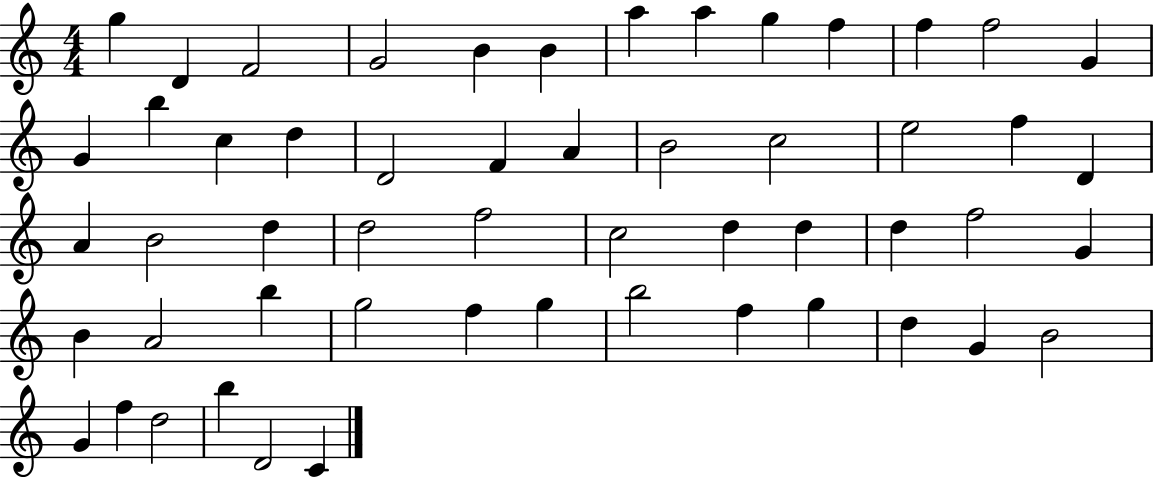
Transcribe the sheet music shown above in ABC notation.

X:1
T:
M:4/4
L:1/8
K:C
g2 D2 F4 | G4 B2 B2 | a2 a2 g2 f2 | f2 f4 G2 |
G2 b2 c2 d2 | D4 F2 A2 | B4 c4 | e4 f2 D2 |
A2 B4 d2 | d4 f4 | c4 d2 d2 | d2 f4 G2 |
B2 A4 b2 | g4 f2 g2 | b4 f2 g2 | d2 G2 B4 |
G2 f2 d4 | b2 D4 C2 |]